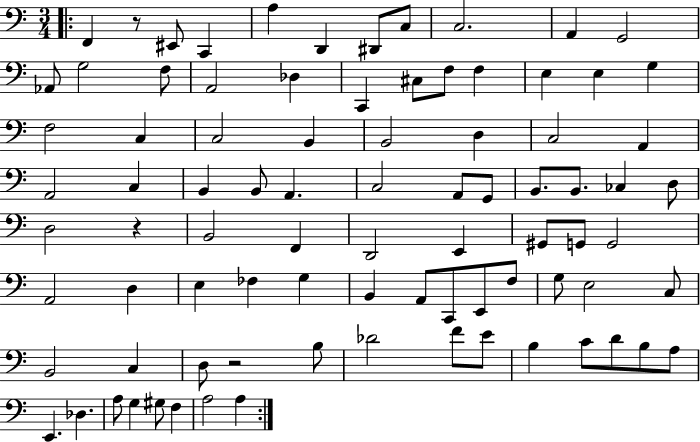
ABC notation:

X:1
T:
M:3/4
L:1/8
K:C clef=bass
|: F,,2 z ^E,, C,,2 | A,2 D,,2 ^D,, C, | C,6 | A,,2 G,,4 |
_A,, G,4 F, | A,,4 _D,2 | C,,2 ^C, F, F,2 | E,2 E,2 G,2 |
F,4 C,2 | C,4 B,,2 | B,,4 D,2 | C,4 A,,2 |
A,,4 C,2 | B,,2 B,, A,,3 | C,4 A,, G,, | B,,3/2 B,,3/2 _C,2 D, |
D,4 z2 | B,,4 F,,2 | D,,4 E,,2 | ^G,, =G,, =G,,4 |
A,,4 D,2 | E,2 _F,2 G,2 | B,,2 A,, C,, E,, F, | G, E,4 C, |
B,,4 C,2 | D, z4 B, | _D4 F E | B,2 C D B, A, |
E,,3 _D,3 | A, G,2 ^G, F,2 | A,4 A,2 :|